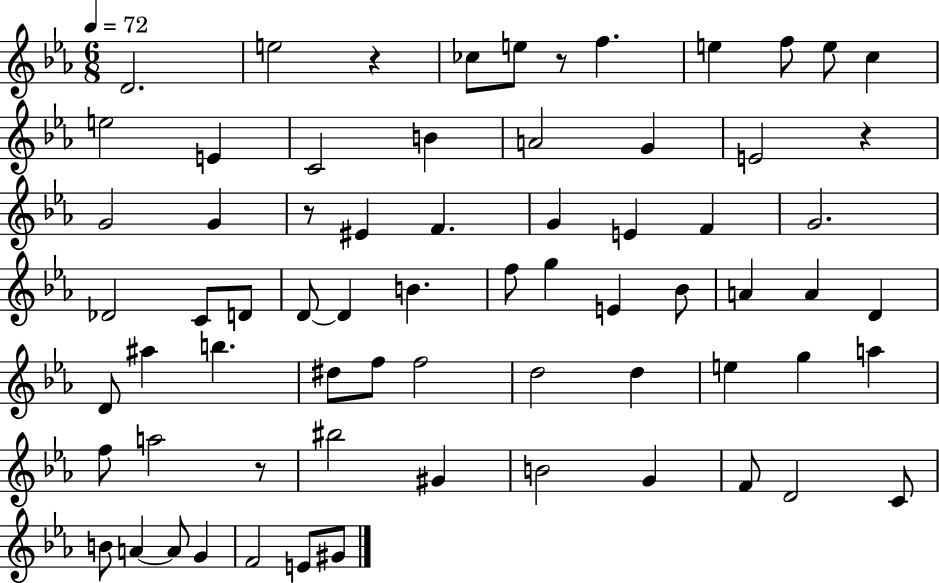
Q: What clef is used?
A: treble